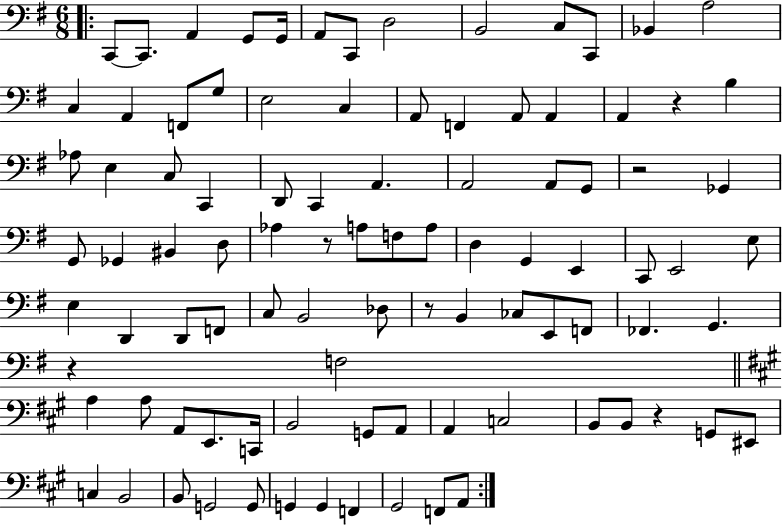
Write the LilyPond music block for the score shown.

{
  \clef bass
  \numericTimeSignature
  \time 6/8
  \key g \major
  \repeat volta 2 { \bar ".|:" c,8~ c,8. a,4 g,8 g,16 | a,8 c,8 d2 | b,2 c8 c,8 | bes,4 a2 | \break c4 a,4 f,8 g8 | e2 c4 | a,8 f,4 a,8 a,4 | a,4 r4 b4 | \break aes8 e4 c8 c,4 | d,8 c,4 a,4. | a,2 a,8 g,8 | r2 ges,4 | \break g,8 ges,4 bis,4 d8 | aes4 r8 a8 f8 a8 | d4 g,4 e,4 | c,8 e,2 e8 | \break e4 d,4 d,8 f,8 | c8 b,2 des8 | r8 b,4 ces8 e,8 f,8 | fes,4. g,4. | \break r4 f2 | \bar "||" \break \key a \major a4 a8 a,8 e,8. c,16 | b,2 g,8 a,8 | a,4 c2 | b,8 b,8 r4 g,8 eis,8 | \break c4 b,2 | b,8 g,2 g,8 | g,4 g,4 f,4 | gis,2 f,8 a,8 | \break }
}